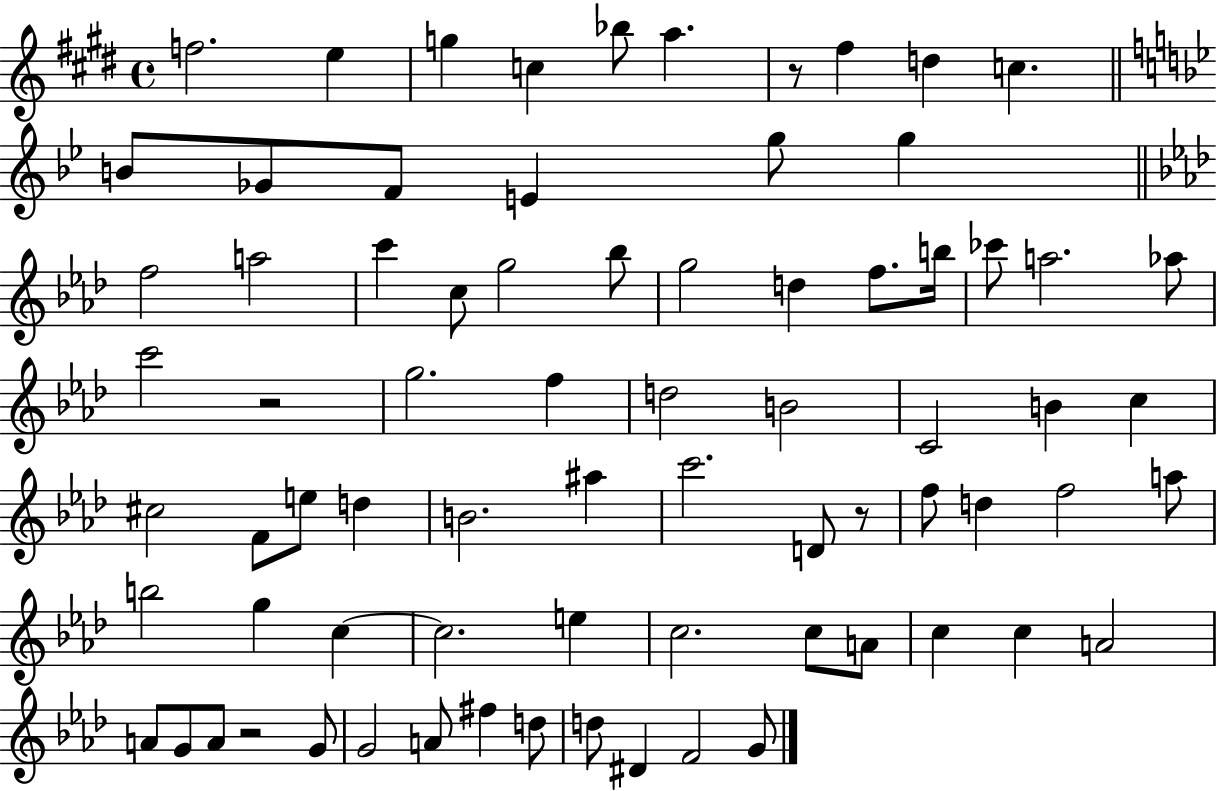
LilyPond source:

{
  \clef treble
  \time 4/4
  \defaultTimeSignature
  \key e \major
  f''2. e''4 | g''4 c''4 bes''8 a''4. | r8 fis''4 d''4 c''4. | \bar "||" \break \key g \minor b'8 ges'8 f'8 e'4 g''8 g''4 | \bar "||" \break \key f \minor f''2 a''2 | c'''4 c''8 g''2 bes''8 | g''2 d''4 f''8. b''16 | ces'''8 a''2. aes''8 | \break c'''2 r2 | g''2. f''4 | d''2 b'2 | c'2 b'4 c''4 | \break cis''2 f'8 e''8 d''4 | b'2. ais''4 | c'''2. d'8 r8 | f''8 d''4 f''2 a''8 | \break b''2 g''4 c''4~ | c''2. e''4 | c''2. c''8 a'8 | c''4 c''4 a'2 | \break a'8 g'8 a'8 r2 g'8 | g'2 a'8 fis''4 d''8 | d''8 dis'4 f'2 g'8 | \bar "|."
}